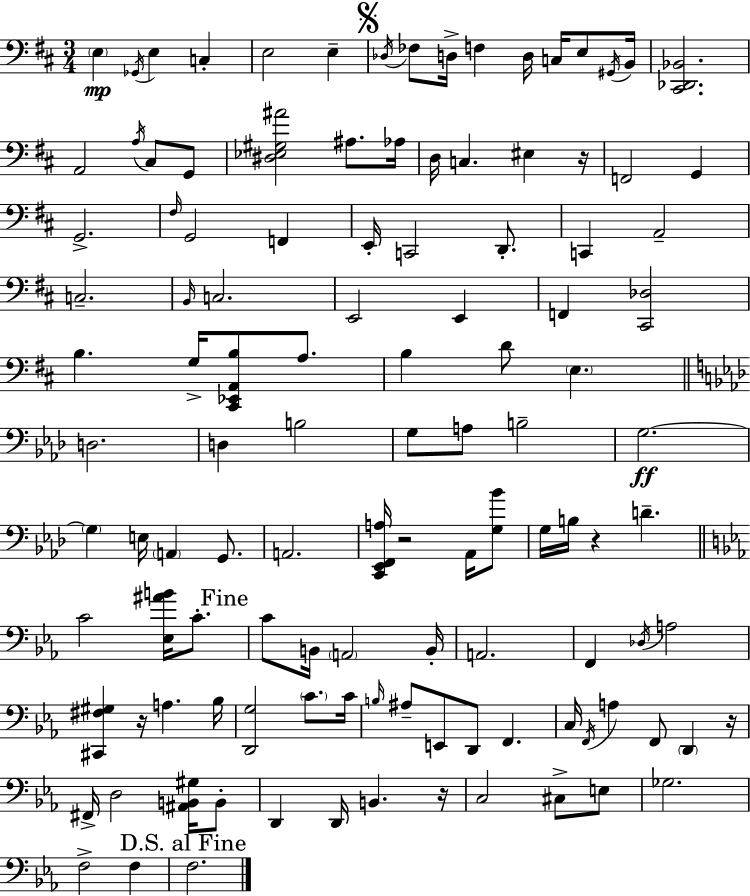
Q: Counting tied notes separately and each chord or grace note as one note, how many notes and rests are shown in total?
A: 116